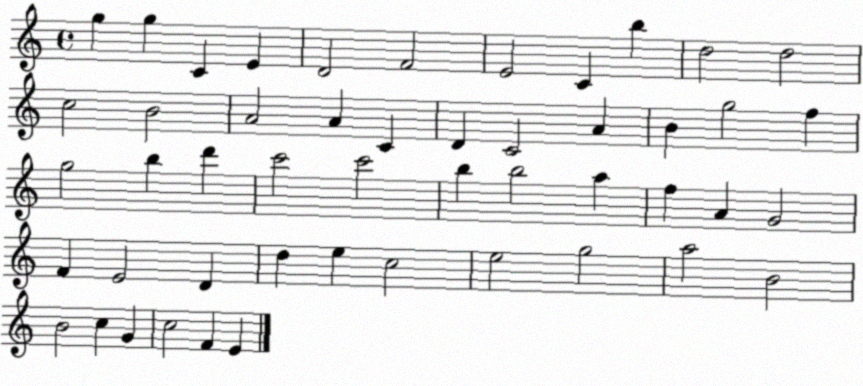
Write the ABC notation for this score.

X:1
T:
M:C
L:1/8
K:C
g2 g2 C2 E2 | D4 F4 | E4 C2 b2 | d4 d4 |
c4 B4 | A4 A2 C2 | D2 C4 A2 | B2 g4 f2 |
g4 b2 d'2 | c'4 c'4 | b2 b4 a2 | f2 A2 G4 |
F2 E4 D2 | d2 e2 c4 | e4 g4 | a4 B4 |
B4 c2 G2 | c4 F2 E2 |]